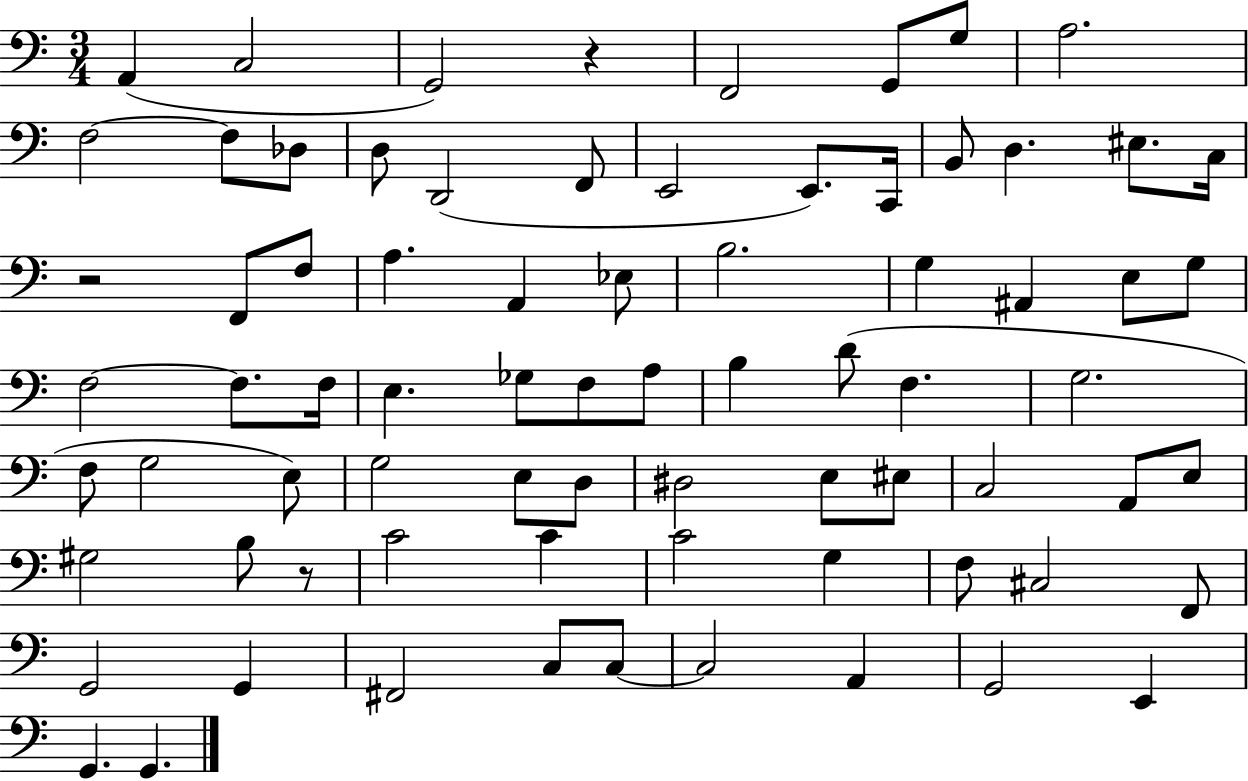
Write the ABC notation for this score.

X:1
T:
M:3/4
L:1/8
K:C clef=bass
(A,,2 C,4 | G,,4) z2 | F,,4 G,, G, | A,6 |
F,4- F, _D, | D, (D,,4 F,, | E,,4 E,,3/2) C,,/2 | B,, D,3 ^E,3/2 C,/2 |
z4 F,, F, | A,3 A,,2 _E, | B,6 | G,2 ^A,,2 E, G, |
F,4- F,3/2 F,/2 | E,3 _G, F, A, | B,2 (D F,3 | G,6 |
F, G,4 E,) | G,4 E, D, | ^D,4 E, ^E, | C,4 A,, E, |
^G,4 B, z | C4 C2 | C4 G,2 | F, ^C,4 F,, |
G,,4 G,,2 | ^F,,4 C, C,- | C,4 A,,2 | G,,4 E,,2 |
G,,3 G,,3 |]